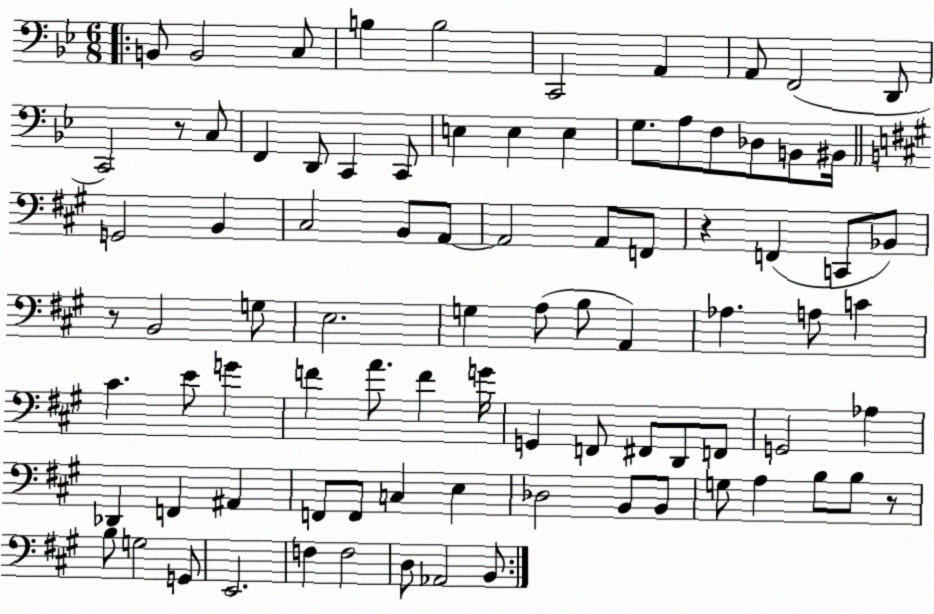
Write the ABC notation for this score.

X:1
T:
M:6/8
L:1/8
K:Bb clef=bass
|: =B,, =B,,4 C, | =B,2 =B,4 | C,,4 A,,2 | A,, (F,,4 D,, |
C,,4) z C, | F,,2 D,, C,,2 C,, | =E,2 =E,2 =E,2 | G,3/2 A, F, _D, =B,, ^B,,/2 ||
K:A clef=bass
=G,,4 B,,2 | C,4 B,, A,,- | A,,4 A,, =F,, | z2 (=F,,2 =C,, _B,,) |
z B,,4 =G, | E,6 | =G,2 (A, B, A,,2) | _A,3 =A, =C2 |
C3 E =G2 | =F2 A3/2 =F2 =G/2 | =G,,2 =F,, ^F,, D,, =F,, | =G,,4 _A,2 |
_D,,2 =F,,2 ^A,,2 | =F,, =F,, =C,2 E,2 | _D,4 B,, B,, | =G, A,2 B, B, z |
B, =G,4 =G,, | E,,6 | =F,2 =F,4 | D, _A,,4 B,, :|